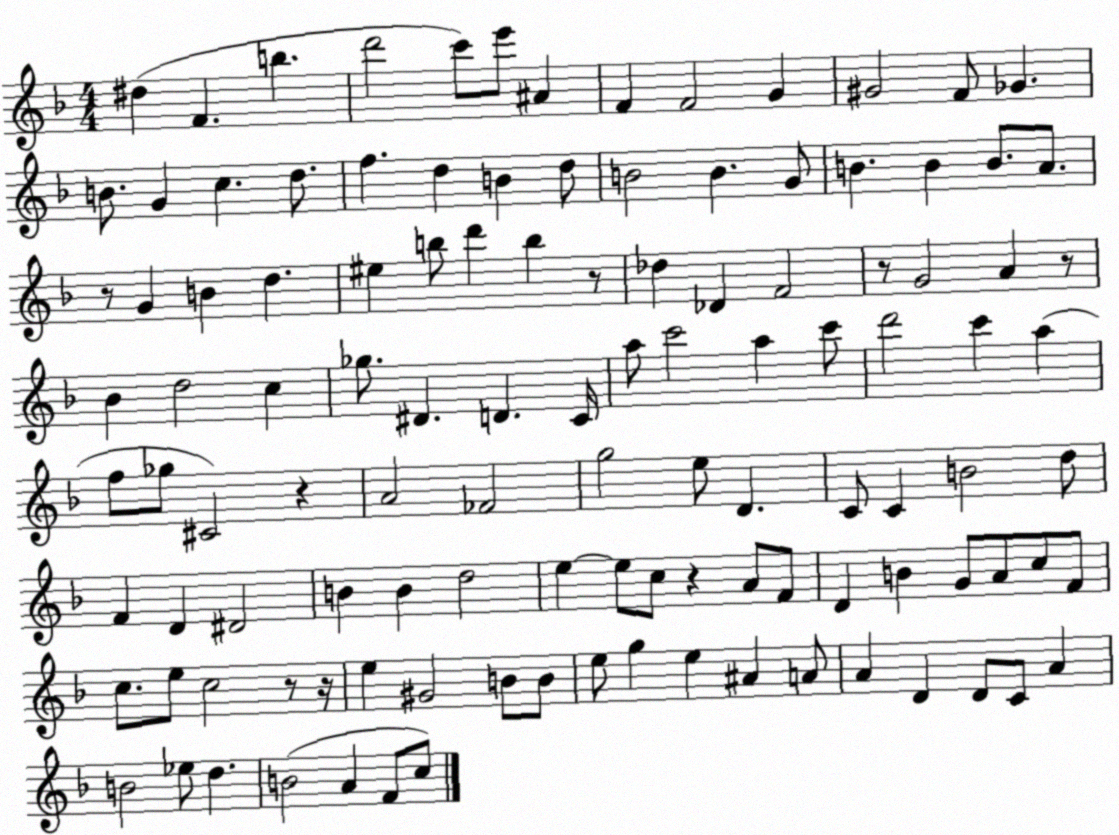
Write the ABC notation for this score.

X:1
T:
M:4/4
L:1/8
K:F
(^d2 F3 =b3 | d'4 c') e' ^A2 | F2 F4 G2 | ^G4 F _G3 |
=B3/2 G2 c3 d3/2 | f3 d2 =B2 d | =B4 =B3 G | =B3 =B2 =B3/2 A3/2 |
z G2 =B2 d3 | ^e2 =b d'2 =b2 z | _d2 _D2 F4 | z G4 A2 z |
B2 d4 c2 | _g3/2 ^D3 =D3 C/2 | a c'4 a2 c' | d'4 c'2 (a2 |
f _g ^C4) z2 | A4 _F4 | g4 e D3 | C C2 =B4 d |
F2 D2 ^D4 | =B2 =B2 d4 | e2- e c z2 A F | D2 =B2 G A c F |
c3/2 e c4 z z/2 | e2 ^G4 =B =B | e g2 e2 ^A2 =A | A2 D2 D C A2 |
=B4 _e d3 | (=B4 A2 F c) |]